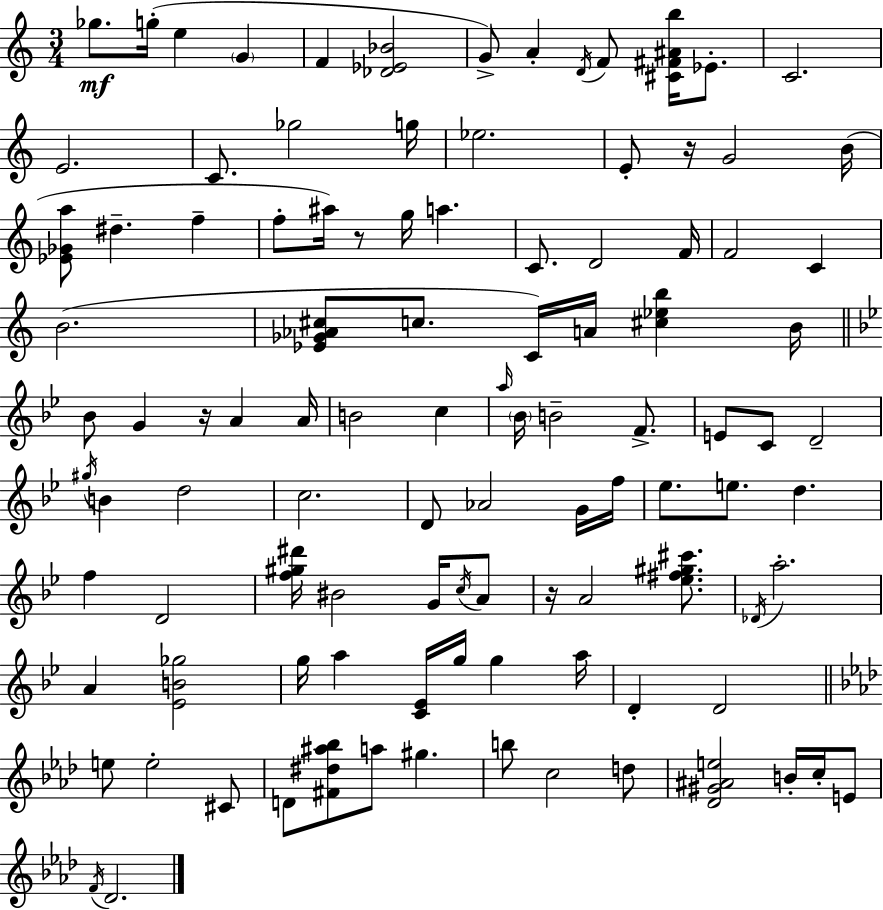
Gb5/e. G5/s E5/q G4/q F4/q [Db4,Eb4,Bb4]/h G4/e A4/q {D4/s} F4/e [C#4,F#4,A#4,B5]/s Eb4/e. C4/h. E4/h. C4/e. Gb5/h G5/s Eb5/h. E4/e R/s G4/h B4/s [Eb4,Gb4,A5]/e D#5/q. F5/q F5/e A#5/s R/e G5/s A5/q. C4/e. D4/h F4/s F4/h C4/q B4/h. [Eb4,Gb4,Ab4,C#5]/e C5/e. C4/s A4/s [C#5,Eb5,B5]/q B4/s Bb4/e G4/q R/s A4/q A4/s B4/h C5/q {A5/s} Bb4/s B4/h F4/e. E4/e C4/e D4/h {G#5/s} B4/q D5/h C5/h. D4/e Ab4/h G4/s F5/s Eb5/e. E5/e. D5/q. F5/q D4/h [F5,G#5,D#6]/s B#4/h G4/s {C5/s} A4/e R/s A4/h [Eb5,F#5,G#5,C#6]/e. {Db4/s} A5/h. A4/q [Eb4,B4,Gb5]/h G5/s A5/q [C4,Eb4]/s G5/s G5/q A5/s D4/q D4/h E5/e E5/h C#4/e D4/e [F#4,D#5,A#5,Bb5]/e A5/e G#5/q. B5/e C5/h D5/e [Db4,G#4,A#4,E5]/h B4/s C5/s E4/e {F4/s} Db4/h.